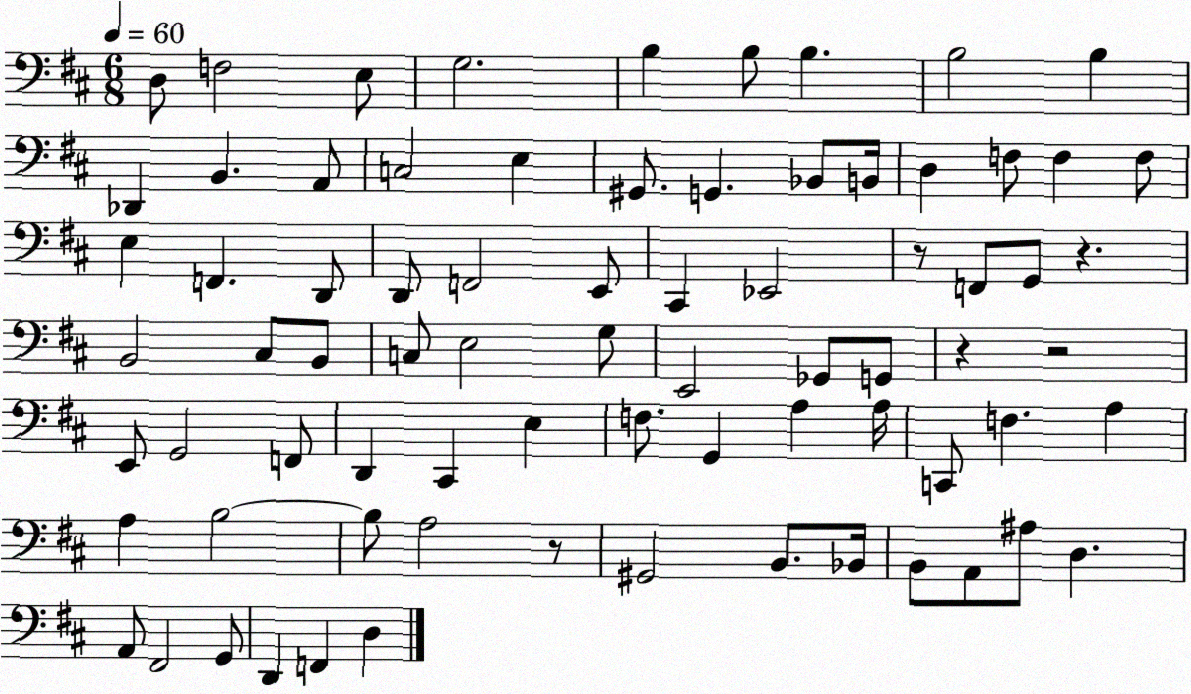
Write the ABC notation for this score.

X:1
T:
M:6/8
L:1/8
Q:1/4=60
K:D clef=bass
D, =F,4 E, | G,6 | B,2 B, B,3 | B,4 B,2 |
_D,,2 B,,3 A,, | =C,4 E,2 | ^G,,3/2 =G,,3 _B,, =B,,/2 | D,2 =F, =F,2 =F, |
E,2 =F,,3 D,, | D,, =F,,4 E,, | C,,2 _E,,4 | z =F,, G,, z3 |
B,,4 C, B,, | =C, E,4 G, | E,,4 _G,, =G,, | z2 z4 |
E,, G,,4 =F,, | D,,2 C,,2 E,2 | =F,3/2 G,,2 A,2 A,/2 | =C,, =F,3 A,2 |
A,2 B,4- | B, A,4 z | ^G,,4 B,,3/2 _B,,/2 | B,, A,, ^A, D,3 |
A,, F,,4 G,, | D,,2 =F,,2 D,2 |]